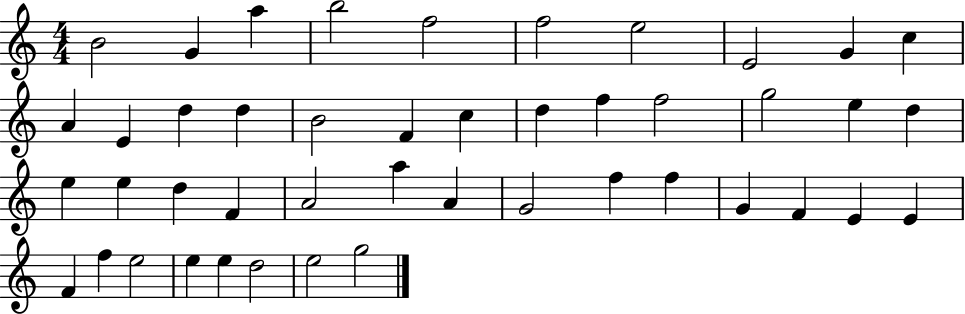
X:1
T:
M:4/4
L:1/8
K:C
B4 G2 a2 | b4 f4 | f4 e4 | E4 G2 c2 |
A2 E2 d2 d2 | B4 F2 c2 | d2 f2 f4 | g4 e2 d2 |
e2 e2 d2 F2 | A4 a2 A2 | G4 f2 f2 | G2 F2 E2 E2 |
F2 f2 e4 | e2 e2 d4 | e4 g4 |]